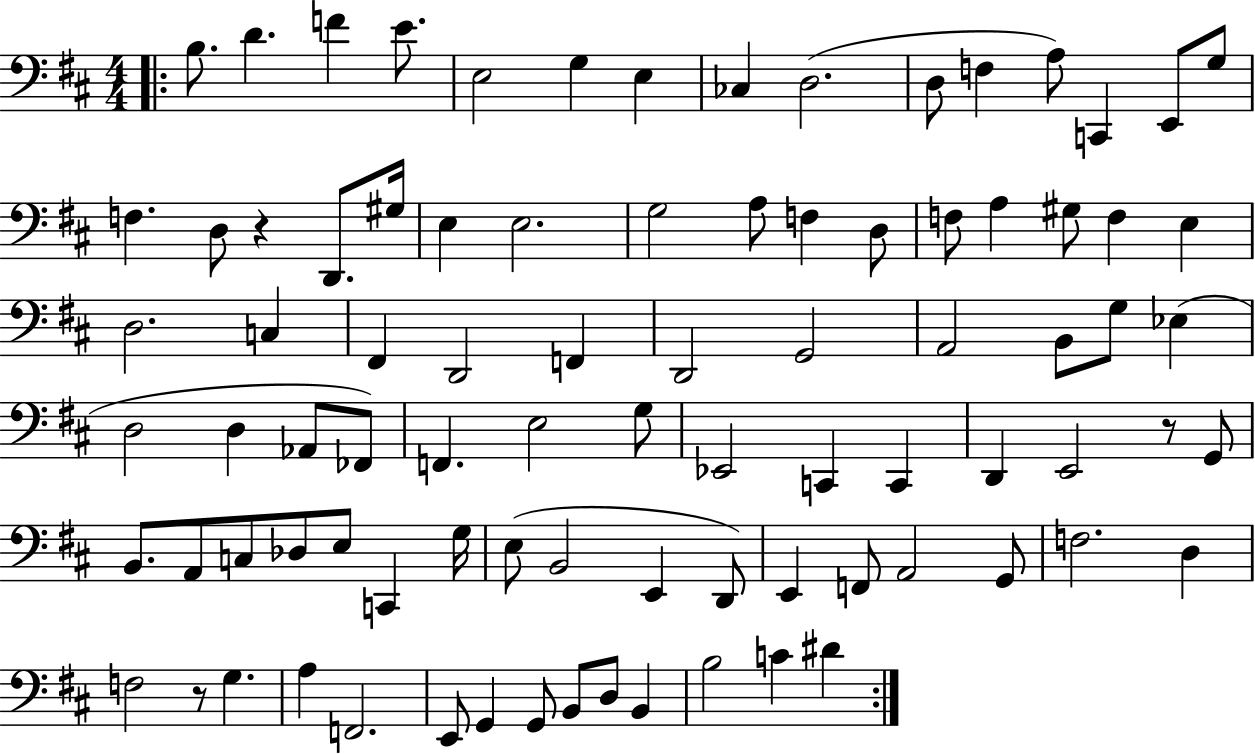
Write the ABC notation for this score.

X:1
T:
M:4/4
L:1/8
K:D clef=bass
|: B,3/2 D3 =F2 E3/2 | E,4 G,2 E,2 | _C,2 (D,6 | D, =F,2 A,) =C,,2 E,, G, |
=F,3 D, z2 D,,3/2 ^G,/2 | E,2 E,6 | G,4 A, =F,2 D, | =F, A,2 ^G, =F,2 E,2 |
D,6 =C,2 | F,,2 D,,4 =F,,2 | D,,4 G,,4 | A,,4 B,, G, (_E,2 |
D,4 D,2 _A,, _F,,) | =F,,3 E,4 G, | _E,,4 =C,,2 =C,,2 | D,,2 E,,4 z G,, |
B,,3/2 A,, =C, _D, E, =C,,2 G,/2 | (E, B,,4 E,,2 D,,) | E,,2 =F,, A,,4 G,, | =F,6 D,2 |
=F,4 z G,3 | A,2 =F,,6 | E,, G,,2 G,, B,, D, B,,2 | B,4 =C2 ^D2 :|